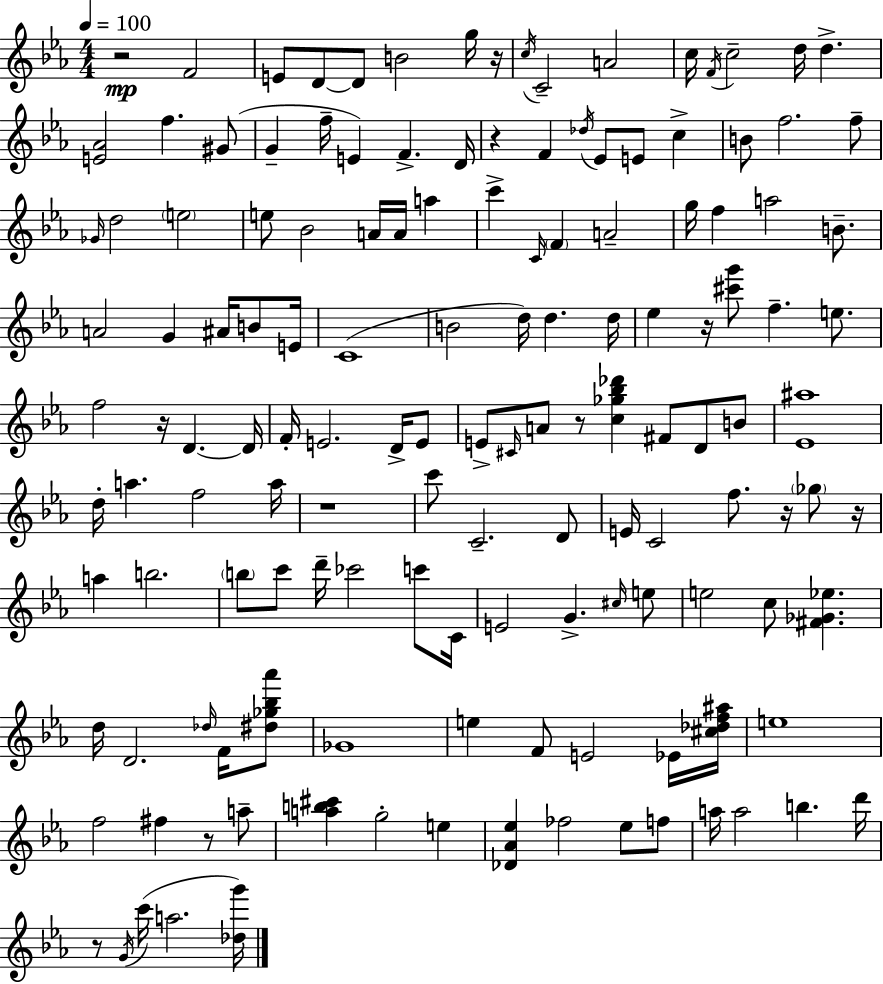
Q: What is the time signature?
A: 4/4